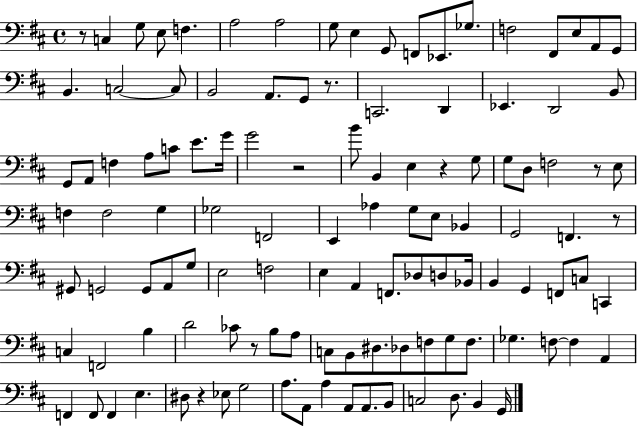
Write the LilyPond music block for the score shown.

{
  \clef bass
  \time 4/4
  \defaultTimeSignature
  \key d \major
  r8 c4 g8 e8 f4. | a2 a2 | g8 e4 g,8 f,8 ees,8. ges8. | f2 fis,8 e8 a,8 g,8 | \break b,4. c2~ c8 | b,2 a,8. g,8 r8. | c,2. d,4 | ees,4. d,2 b,8 | \break g,8 a,8 f4 a8 c'8 e'8. g'16 | g'2 r2 | b'8 b,4 e4 r4 g8 | g8 d8 f2 r8 e8 | \break f4 f2 g4 | ges2 f,2 | e,4 aes4 g8 e8 bes,4 | g,2 f,4. r8 | \break gis,8 g,2 g,8 a,8 g8 | e2 f2 | e4 a,4 f,8. des8 d8 bes,16 | b,4 g,4 f,8 c8 c,4 | \break c4 f,2 b4 | d'2 ces'8 r8 b8 a8 | c8 b,8 dis8. des8 f8 g8 f8. | ges4. f8~ f4 a,4 | \break f,4 f,8 f,4 e4. | dis8 r4 ees8 g2 | a8. a,8 a4 a,8 a,8. b,8 | c2 d8. b,4 g,16 | \break \bar "|."
}